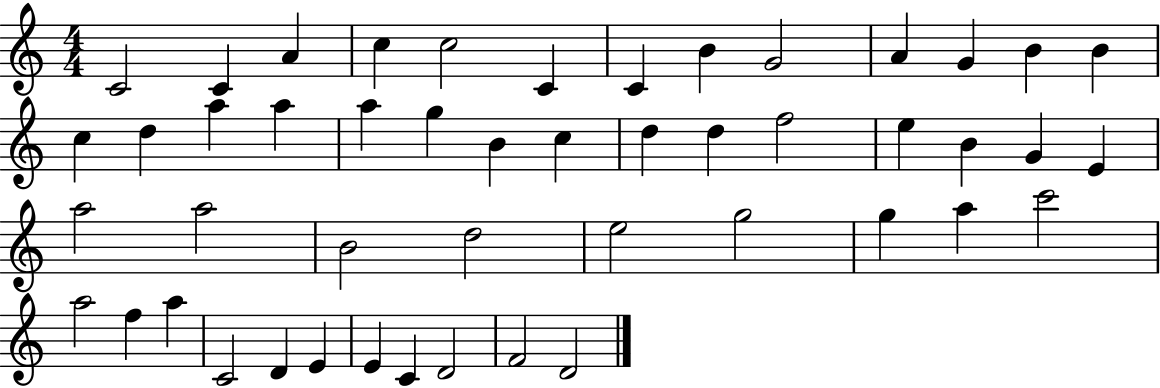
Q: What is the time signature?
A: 4/4